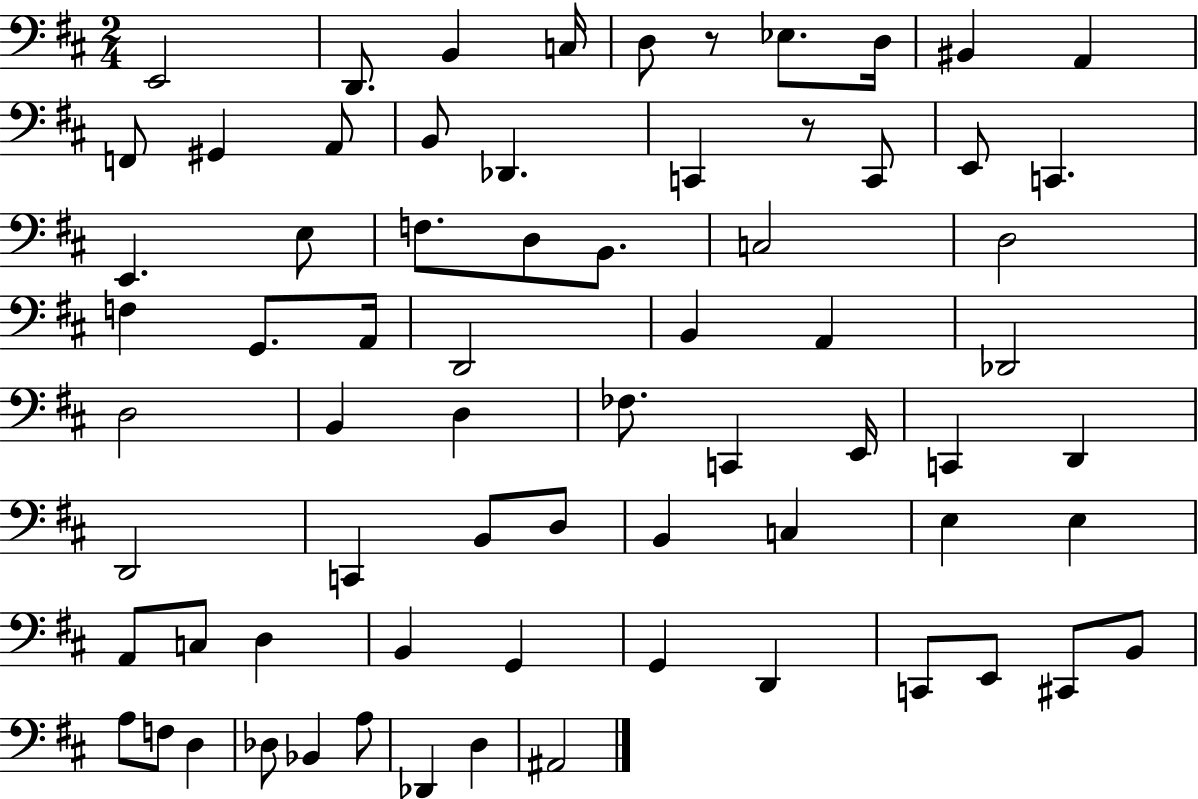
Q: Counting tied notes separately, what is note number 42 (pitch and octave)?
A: C2